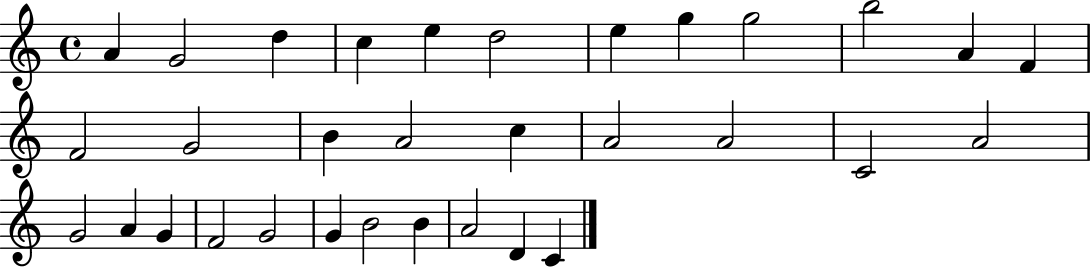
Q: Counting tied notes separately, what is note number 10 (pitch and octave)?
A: B5